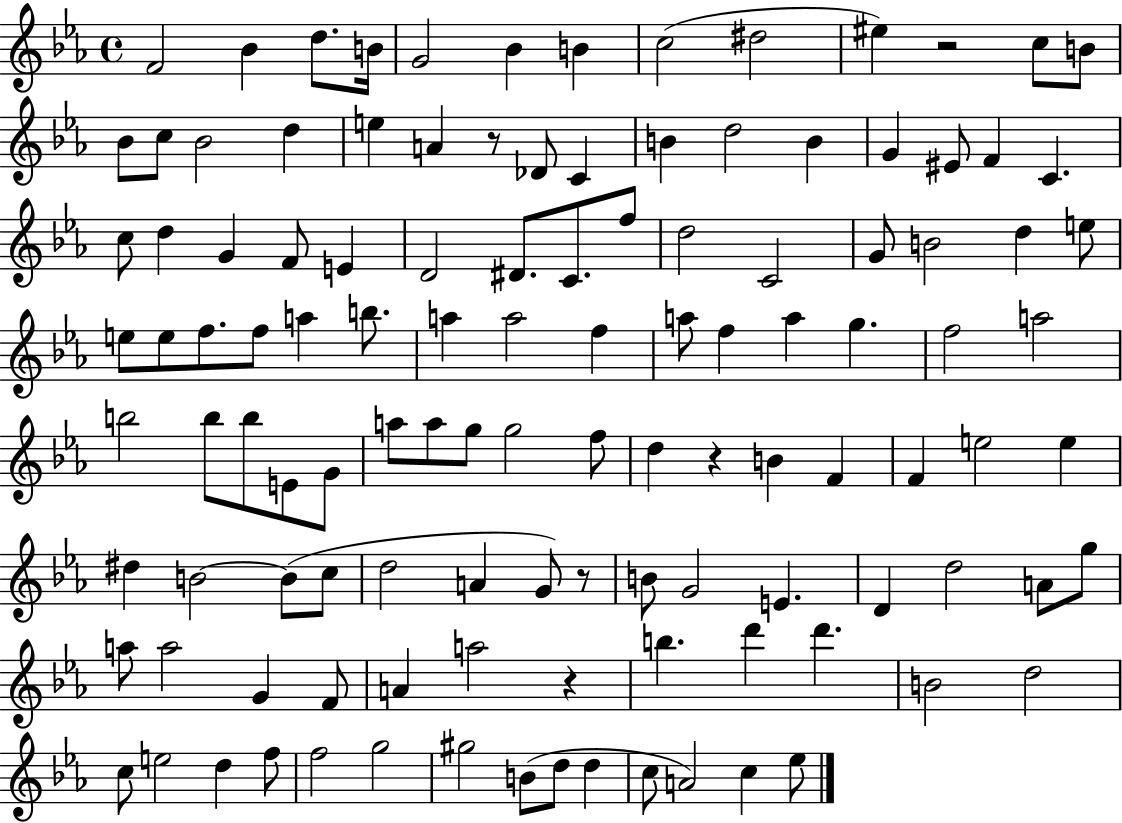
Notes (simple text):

F4/h Bb4/q D5/e. B4/s G4/h Bb4/q B4/q C5/h D#5/h E#5/q R/h C5/e B4/e Bb4/e C5/e Bb4/h D5/q E5/q A4/q R/e Db4/e C4/q B4/q D5/h B4/q G4/q E#4/e F4/q C4/q. C5/e D5/q G4/q F4/e E4/q D4/h D#4/e. C4/e. F5/e D5/h C4/h G4/e B4/h D5/q E5/e E5/e E5/e F5/e. F5/e A5/q B5/e. A5/q A5/h F5/q A5/e F5/q A5/q G5/q. F5/h A5/h B5/h B5/e B5/e E4/e G4/e A5/e A5/e G5/e G5/h F5/e D5/q R/q B4/q F4/q F4/q E5/h E5/q D#5/q B4/h B4/e C5/e D5/h A4/q G4/e R/e B4/e G4/h E4/q. D4/q D5/h A4/e G5/e A5/e A5/h G4/q F4/e A4/q A5/h R/q B5/q. D6/q D6/q. B4/h D5/h C5/e E5/h D5/q F5/e F5/h G5/h G#5/h B4/e D5/e D5/q C5/e A4/h C5/q Eb5/e